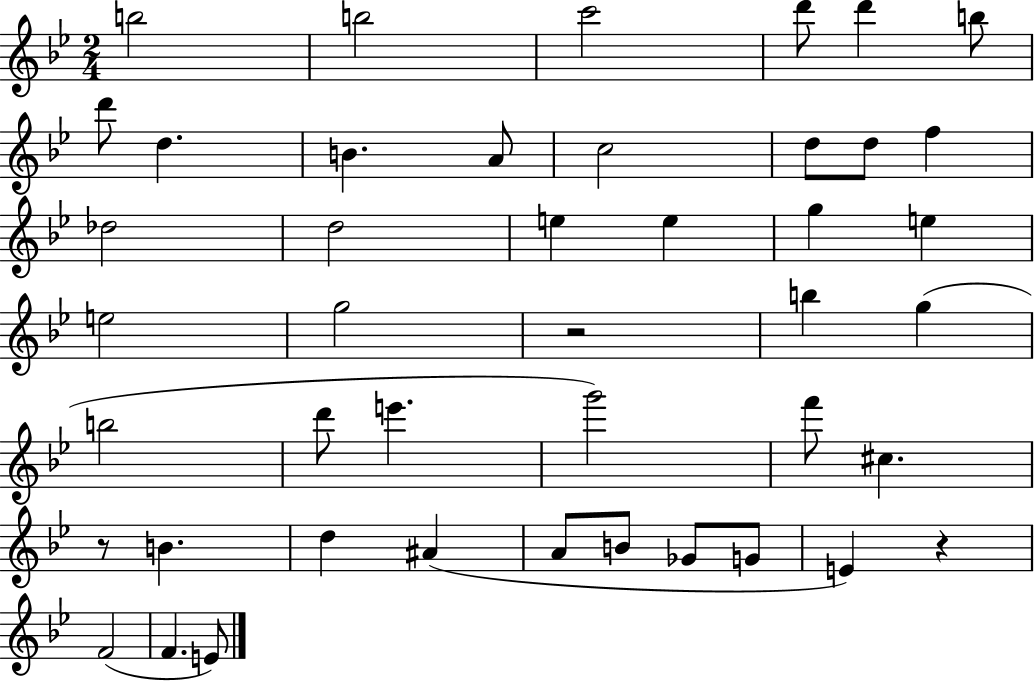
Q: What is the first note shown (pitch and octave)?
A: B5